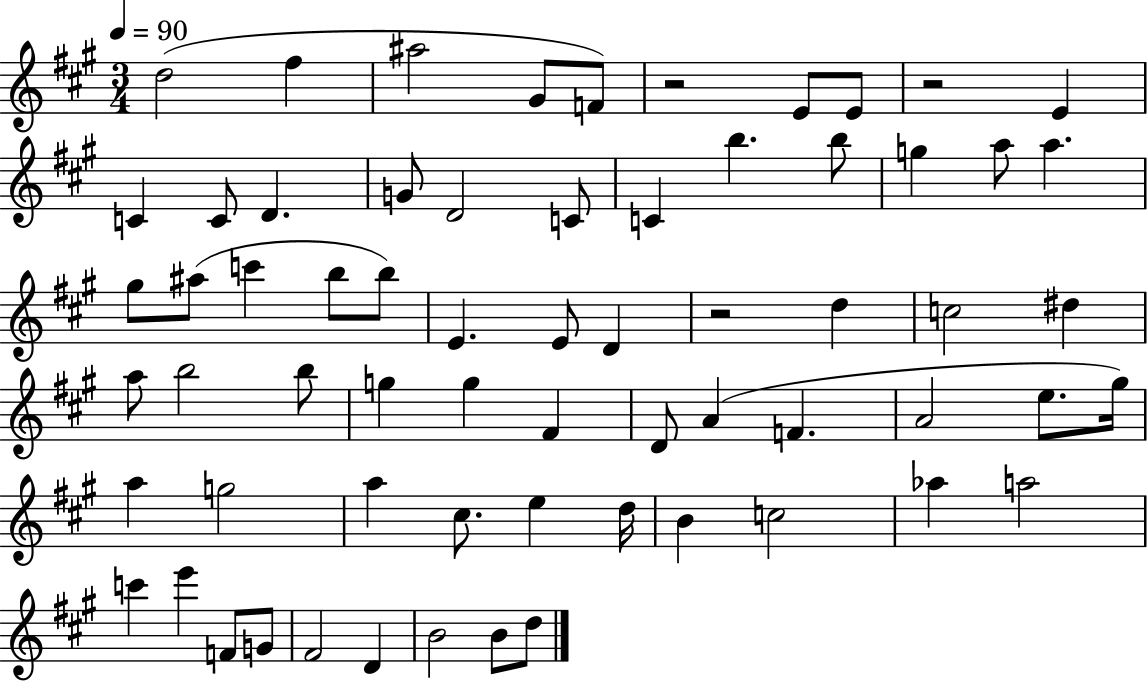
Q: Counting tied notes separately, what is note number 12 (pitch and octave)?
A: G4